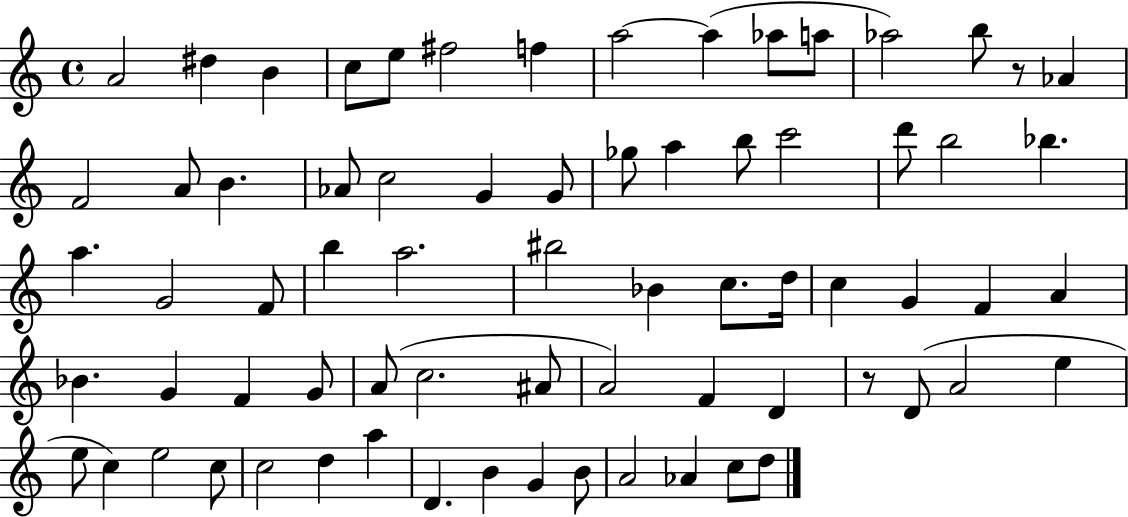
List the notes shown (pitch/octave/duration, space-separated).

A4/h D#5/q B4/q C5/e E5/e F#5/h F5/q A5/h A5/q Ab5/e A5/e Ab5/h B5/e R/e Ab4/q F4/h A4/e B4/q. Ab4/e C5/h G4/q G4/e Gb5/e A5/q B5/e C6/h D6/e B5/h Bb5/q. A5/q. G4/h F4/e B5/q A5/h. B#5/h Bb4/q C5/e. D5/s C5/q G4/q F4/q A4/q Bb4/q. G4/q F4/q G4/e A4/e C5/h. A#4/e A4/h F4/q D4/q R/e D4/e A4/h E5/q E5/e C5/q E5/h C5/e C5/h D5/q A5/q D4/q. B4/q G4/q B4/e A4/h Ab4/q C5/e D5/e